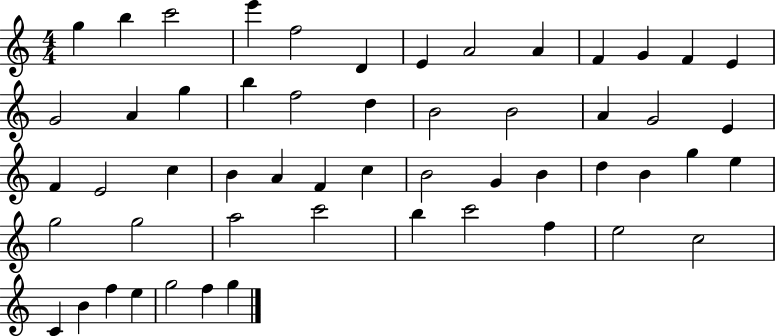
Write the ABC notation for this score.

X:1
T:
M:4/4
L:1/8
K:C
g2 b2 c'4 | e'2 f4 D2 | E2 A4 A2 | F2 G2 F2 E2 |
G4 A2 g2 | b2 f4 d2 | B4 B4 | A2 G4 E2 |
F2 E4 c2 | B2 A2 F2 c2 | B4 G2 B2 | d2 B2 g2 e2 |
g4 g4 | a4 c'4 | b2 c'4 f2 | e4 c4 |
C2 B2 f2 e2 | g4 f2 g2 |]